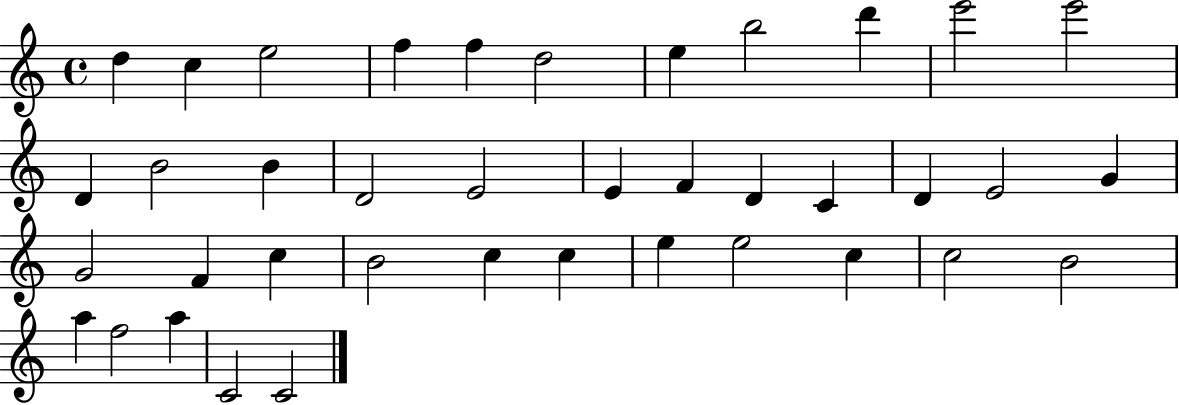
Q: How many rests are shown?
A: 0